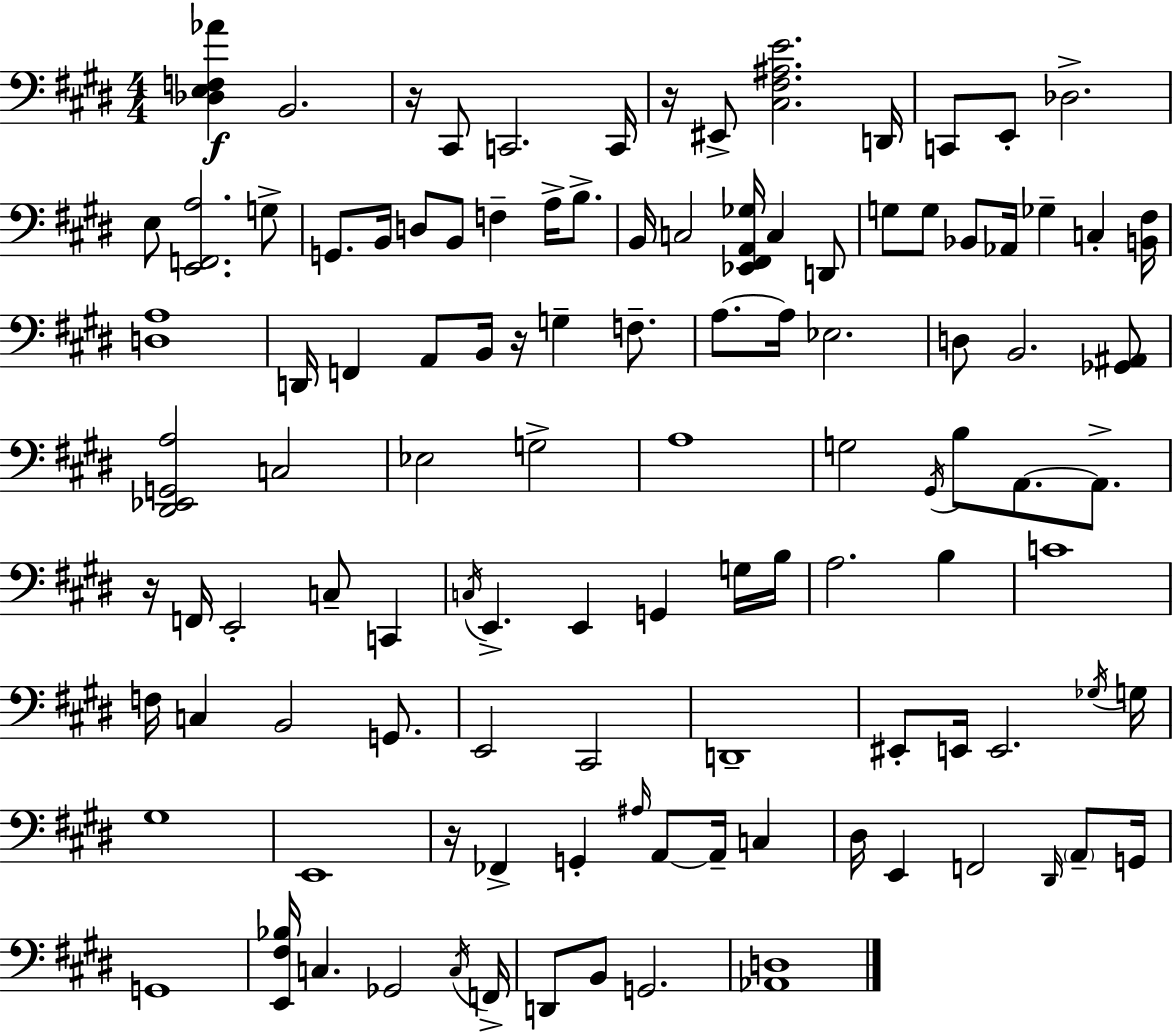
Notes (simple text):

[Db3,E3,F3,Ab4]/q B2/h. R/s C#2/e C2/h. C2/s R/s E#2/e [C#3,F#3,A#3,E4]/h. D2/s C2/e E2/e Db3/h. E3/e [E2,F2,A3]/h. G3/e G2/e. B2/s D3/e B2/e F3/q A3/s B3/e. B2/s C3/h [Eb2,F#2,A2,Gb3]/s C3/q D2/e G3/e G3/e Bb2/e Ab2/s Gb3/q C3/q [B2,F#3]/s [D3,A3]/w D2/s F2/q A2/e B2/s R/s G3/q F3/e. A3/e. A3/s Eb3/h. D3/e B2/h. [Gb2,A#2]/e [D#2,Eb2,G2,A3]/h C3/h Eb3/h G3/h A3/w G3/h {G#2/s} B3/e A2/e. A2/e. R/s F2/s E2/h C3/e C2/q {C3/s} E2/q. E2/q G2/q G3/s B3/s A3/h. B3/q C4/w F3/s C3/q B2/h G2/e. E2/h C#2/h D2/w E#2/e E2/s E2/h. {Gb3/s} G3/s G#3/w E2/w R/s Fb2/q G2/q {A#3/s} A2/e A2/s C3/q D#3/s E2/q F2/h {D#2/s} A2/e G2/s G2/w [E2,F#3,Bb3]/s C3/q. Gb2/h {C3/s} F2/s D2/e B2/e G2/h. [Ab2,D3]/w